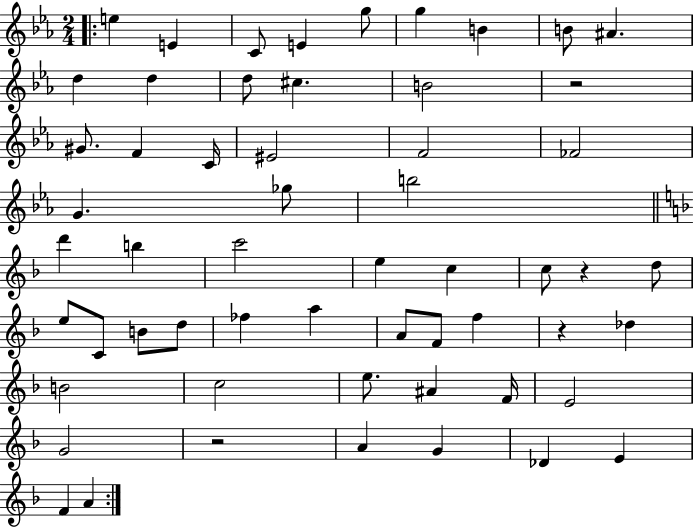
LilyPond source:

{
  \clef treble
  \numericTimeSignature
  \time 2/4
  \key ees \major
  \repeat volta 2 { \bar ".|:" e''4 e'4 | c'8 e'4 g''8 | g''4 b'4 | b'8 ais'4. | \break d''4 d''4 | d''8 cis''4. | b'2 | r2 | \break gis'8. f'4 c'16 | eis'2 | f'2 | fes'2 | \break g'4. ges''8 | b''2 | \bar "||" \break \key f \major d'''4 b''4 | c'''2 | e''4 c''4 | c''8 r4 d''8 | \break e''8 c'8 b'8 d''8 | fes''4 a''4 | a'8 f'8 f''4 | r4 des''4 | \break b'2 | c''2 | e''8. ais'4 f'16 | e'2 | \break g'2 | r2 | a'4 g'4 | des'4 e'4 | \break f'4 a'4 | }
}